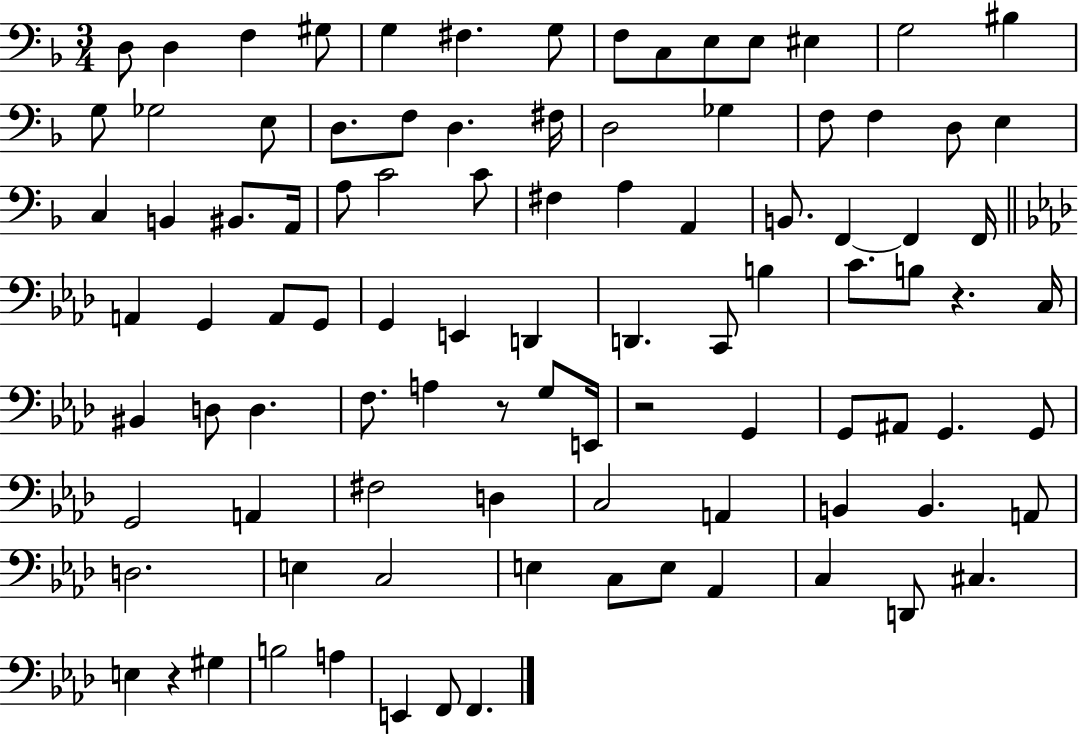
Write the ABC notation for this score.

X:1
T:
M:3/4
L:1/8
K:F clef=bass
D, D,2 F,2 ^G, | G,2 ^F,3 G, | F, C, E, E, ^E,2 | G,4 ^B,2 |
G, _G,4 E, | D,3/2 F, D,3 ^F,/2 | D,4 _G,2 | F, F,2 D, E,2 |
C,2 =B,,2 ^B,,3/2 A,,/2 | A, C4 C | ^F,2 A,2 A,,2 | =B,,3/2 F,,2- F,,2 F,,/2 ||
K:Fm clef=bass
=A,,2 G,,2 =A,, G,, | G,,2 =E,,2 =D,,2 | =D,,3 C,, =B,2 | C3/2 =B, z3 C,/2 |
^B,,2 =D, =D,3 | F,3/2 =A,2 z G, =E,,/2 | z4 G,,2 | G,, ^A,, G,,3 G,, |
G,,4 =A,,2 | ^F,4 =D,2 | C,4 =A,,2 | =B,,2 =B,,3 =A,, |
=D,6 | =E,2 C,4 | =E,2 C, =E, A,,2 | C,2 =D,, ^C,3 |
=E,2 z2 ^G,2 | =B,4 =A,2 | =E,,2 F,, F,,3 |]